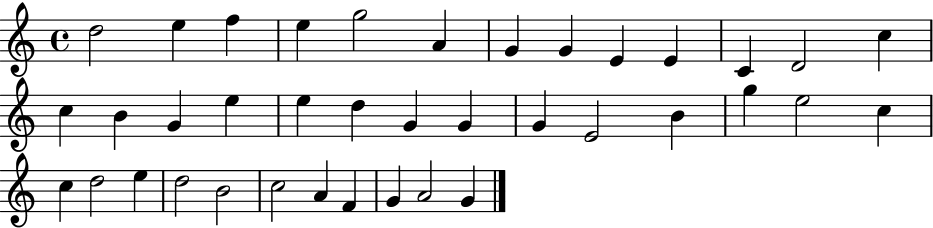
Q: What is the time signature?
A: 4/4